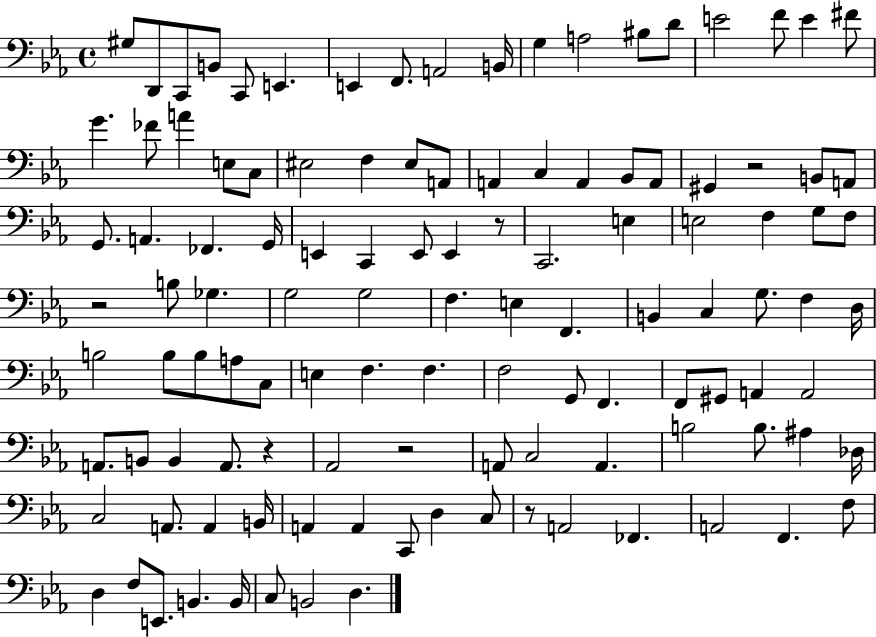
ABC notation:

X:1
T:
M:C
L:1/8
K:Eb clef=bass
^G, D,, C,, =B,, C,, =E,,3 | =E,,2 F,,3/2 =A,,4 =B,,/2 | G,2 =A,4 ^B, D | =E4 F =E2 ^F |
G3 _F =A2 =E, C, | ^E,4 F,2 ^E, =A,, | =A,,2 C,2 =A,,2 B,, =A,, | ^G,,2 z4 =B,, =A,, |
G,,3/2 =A,,3 _F,,3 G,,/2 | =E,,2 C,,2 =E,, =E,,2 z | C,,6 =E,2 | =E,4 F,2 G, F, |
z4 =B, _G,3 | G,4 G,4 | F,3 =E,2 F,,3 | =B,,2 C,2 G,3/2 F,2 D,/2 |
=B,4 =B, =B, =A, C, | =E,2 F,3 F,3 | F,4 G,, F,,3 | F,, ^G,, =A,,2 =A,,4 |
=A,,3/2 =B,, =B,,2 =A,,3/2 z2 | A,,4 z4 | =A,, C,4 =A,,3 | =B,4 =B,3/2 ^A,2 _D,/2 |
C,4 =A,,3/2 =A,,2 =B,,/2 | =A,,2 =A,,2 C,, D,2 C, | z =A,,4 _F,,3 | =A,,4 F,,3 F, |
D,2 F, =E,,3/2 =B,,3 =B,,/2 | C, =B,,4 D,3 |]